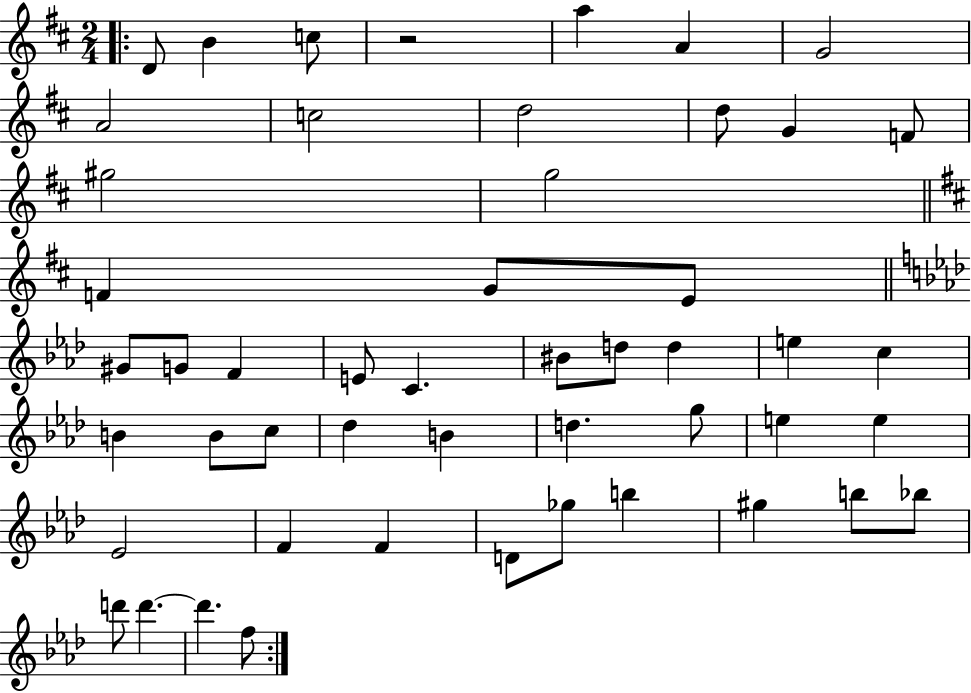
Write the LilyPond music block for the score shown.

{
  \clef treble
  \numericTimeSignature
  \time 2/4
  \key d \major
  \repeat volta 2 { \bar ".|:" d'8 b'4 c''8 | r2 | a''4 a'4 | g'2 | \break a'2 | c''2 | d''2 | d''8 g'4 f'8 | \break gis''2 | g''2 | \bar "||" \break \key d \major f'4 g'8 e'8 | \bar "||" \break \key aes \major gis'8 g'8 f'4 | e'8 c'4. | bis'8 d''8 d''4 | e''4 c''4 | \break b'4 b'8 c''8 | des''4 b'4 | d''4. g''8 | e''4 e''4 | \break ees'2 | f'4 f'4 | d'8 ges''8 b''4 | gis''4 b''8 bes''8 | \break d'''8 d'''4.~ | d'''4. f''8 | }
}